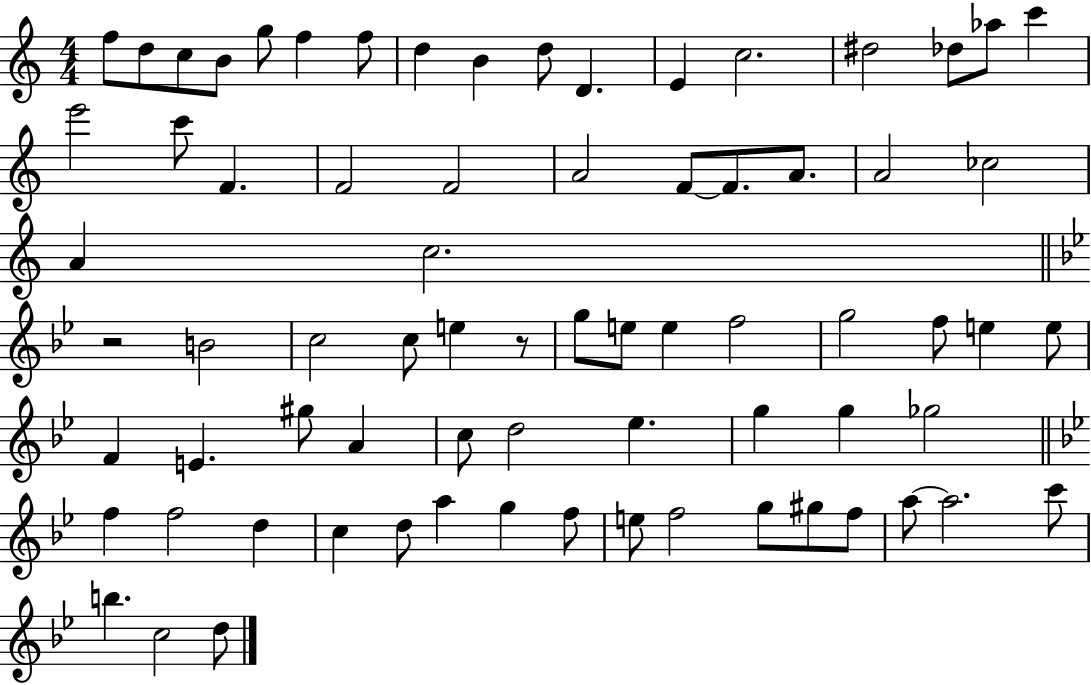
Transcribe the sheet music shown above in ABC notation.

X:1
T:
M:4/4
L:1/8
K:C
f d c B g f2 f | d2 B2 d D3 | E2 c6 | ^d4 _d _a c'2 |
e'4 c' F3 | F4 F4 | A4 F- F3/2 A3/2 | A4 _c4 |
A2 c6 ||
K:Bb
z4 =B4 | c4 c =e2 z | g =e =e2 f4 | g4 f =e2 =e |
F2 =E3 ^g A2 | c d4 e3 | g2 g2 _g4 ||
K:Bb
f2 f4 d2 | c2 d a2 g2 f | =e f4 g ^g f | a- a6 c' |
=b3 c4 d |]